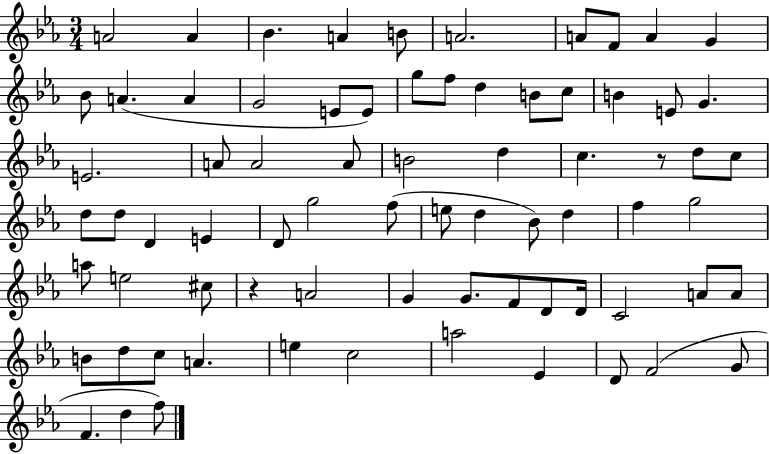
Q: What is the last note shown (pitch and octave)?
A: F5